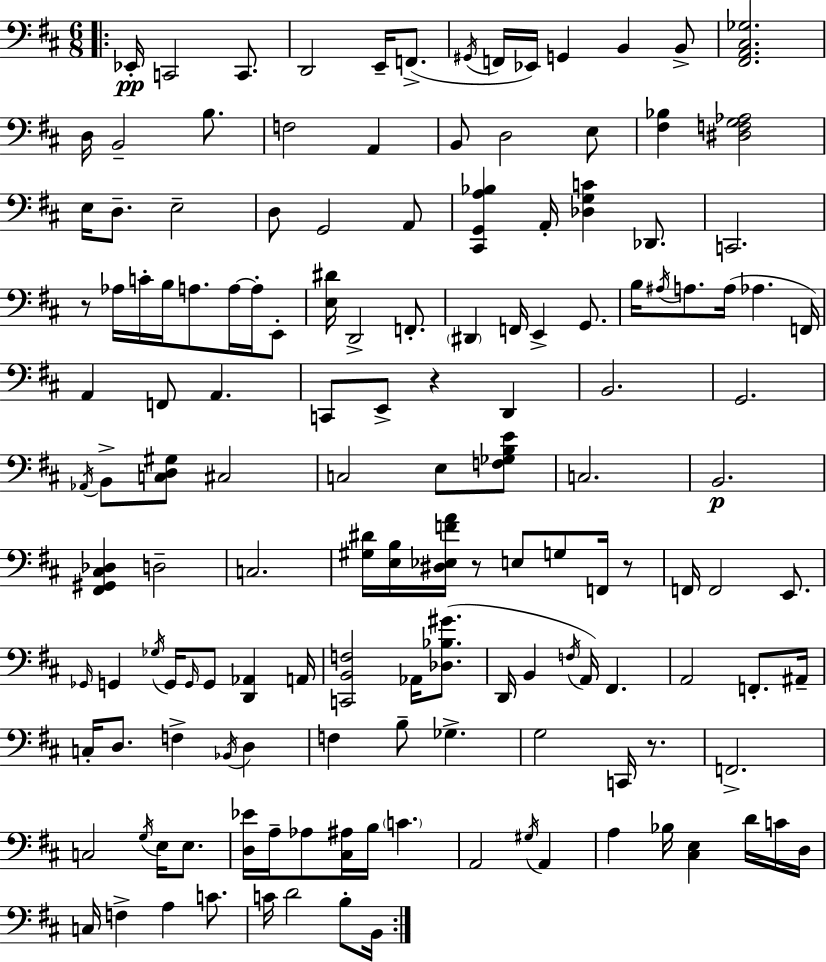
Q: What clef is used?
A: bass